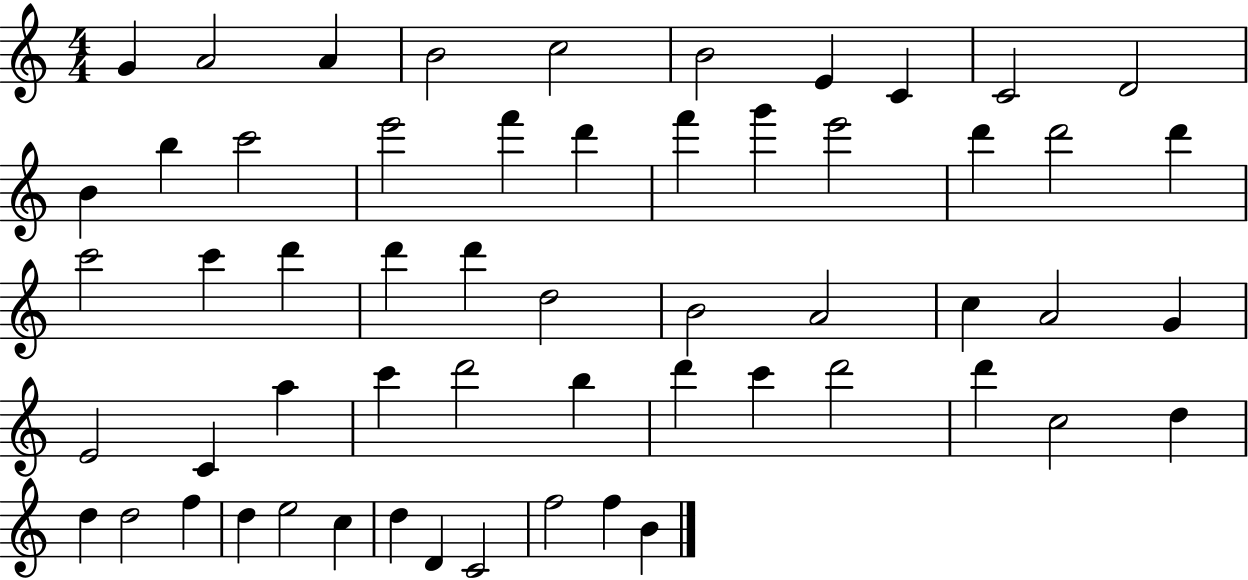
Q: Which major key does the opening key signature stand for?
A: C major